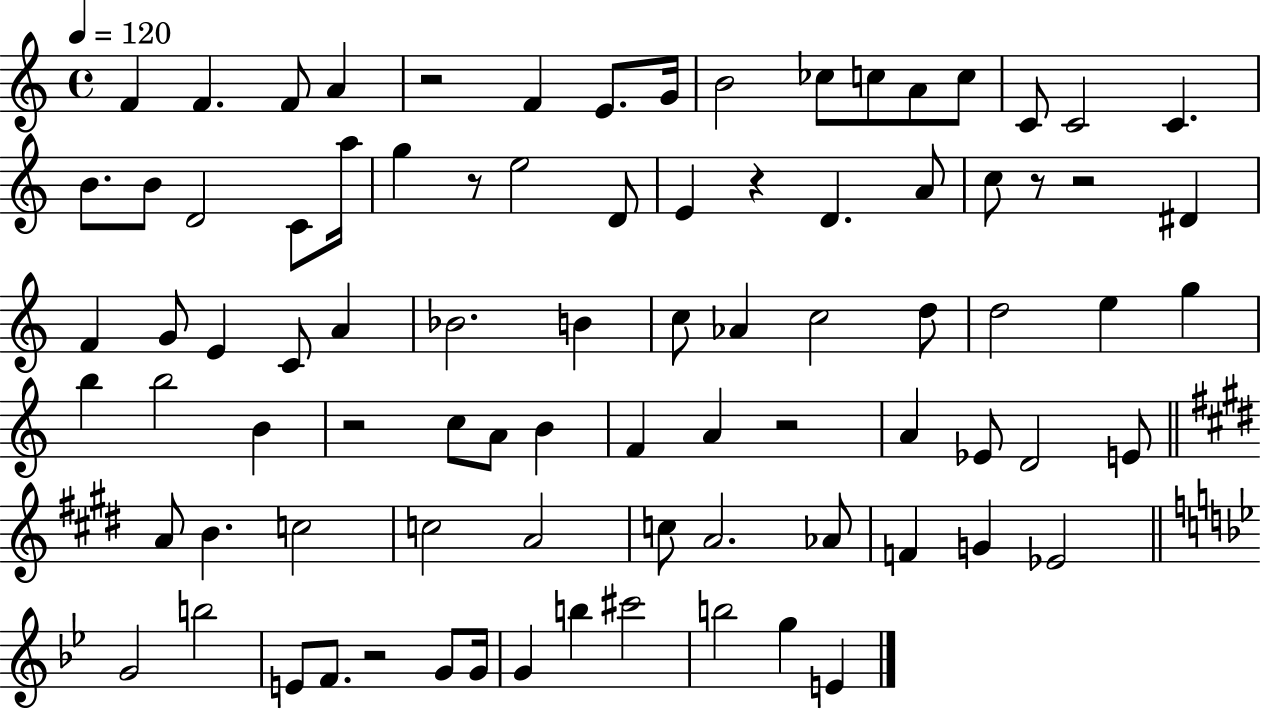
{
  \clef treble
  \time 4/4
  \defaultTimeSignature
  \key c \major
  \tempo 4 = 120
  f'4 f'4. f'8 a'4 | r2 f'4 e'8. g'16 | b'2 ces''8 c''8 a'8 c''8 | c'8 c'2 c'4. | \break b'8. b'8 d'2 c'8 a''16 | g''4 r8 e''2 d'8 | e'4 r4 d'4. a'8 | c''8 r8 r2 dis'4 | \break f'4 g'8 e'4 c'8 a'4 | bes'2. b'4 | c''8 aes'4 c''2 d''8 | d''2 e''4 g''4 | \break b''4 b''2 b'4 | r2 c''8 a'8 b'4 | f'4 a'4 r2 | a'4 ees'8 d'2 e'8 | \break \bar "||" \break \key e \major a'8 b'4. c''2 | c''2 a'2 | c''8 a'2. aes'8 | f'4 g'4 ees'2 | \break \bar "||" \break \key bes \major g'2 b''2 | e'8 f'8. r2 g'8 g'16 | g'4 b''4 cis'''2 | b''2 g''4 e'4 | \break \bar "|."
}